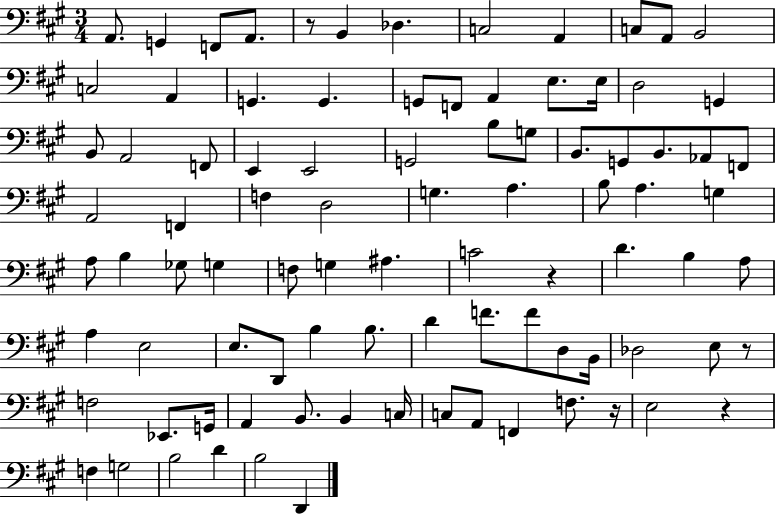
A2/e. G2/q F2/e A2/e. R/e B2/q Db3/q. C3/h A2/q C3/e A2/e B2/h C3/h A2/q G2/q. G2/q. G2/e F2/e A2/q E3/e. E3/s D3/h G2/q B2/e A2/h F2/e E2/q E2/h G2/h B3/e G3/e B2/e. G2/e B2/e. Ab2/e F2/e A2/h F2/q F3/q D3/h G3/q. A3/q. B3/e A3/q. G3/q A3/e B3/q Gb3/e G3/q F3/e G3/q A#3/q. C4/h R/q D4/q. B3/q A3/e A3/q E3/h E3/e. D2/e B3/q B3/e. D4/q F4/e. F4/e D3/e B2/s Db3/h E3/e R/e F3/h Eb2/e. G2/s A2/q B2/e. B2/q C3/s C3/e A2/e F2/q F3/e. R/s E3/h R/q F3/q G3/h B3/h D4/q B3/h D2/q